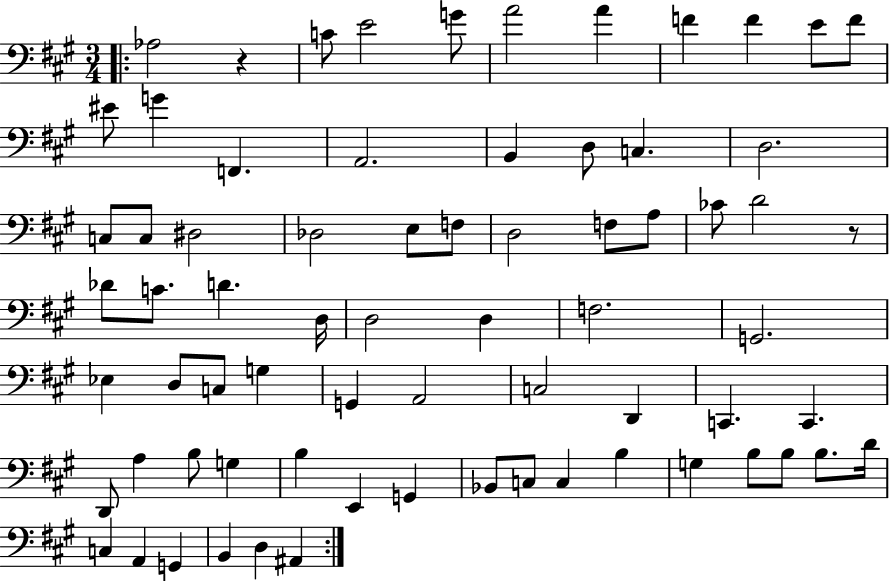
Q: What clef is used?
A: bass